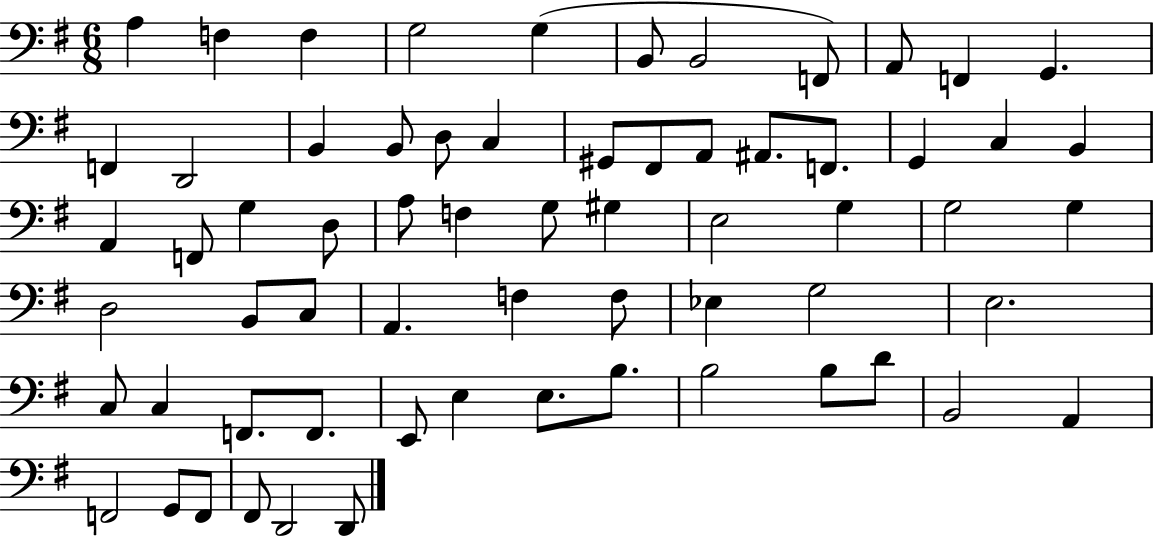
{
  \clef bass
  \numericTimeSignature
  \time 6/8
  \key g \major
  a4 f4 f4 | g2 g4( | b,8 b,2 f,8) | a,8 f,4 g,4. | \break f,4 d,2 | b,4 b,8 d8 c4 | gis,8 fis,8 a,8 ais,8. f,8. | g,4 c4 b,4 | \break a,4 f,8 g4 d8 | a8 f4 g8 gis4 | e2 g4 | g2 g4 | \break d2 b,8 c8 | a,4. f4 f8 | ees4 g2 | e2. | \break c8 c4 f,8. f,8. | e,8 e4 e8. b8. | b2 b8 d'8 | b,2 a,4 | \break f,2 g,8 f,8 | fis,8 d,2 d,8 | \bar "|."
}